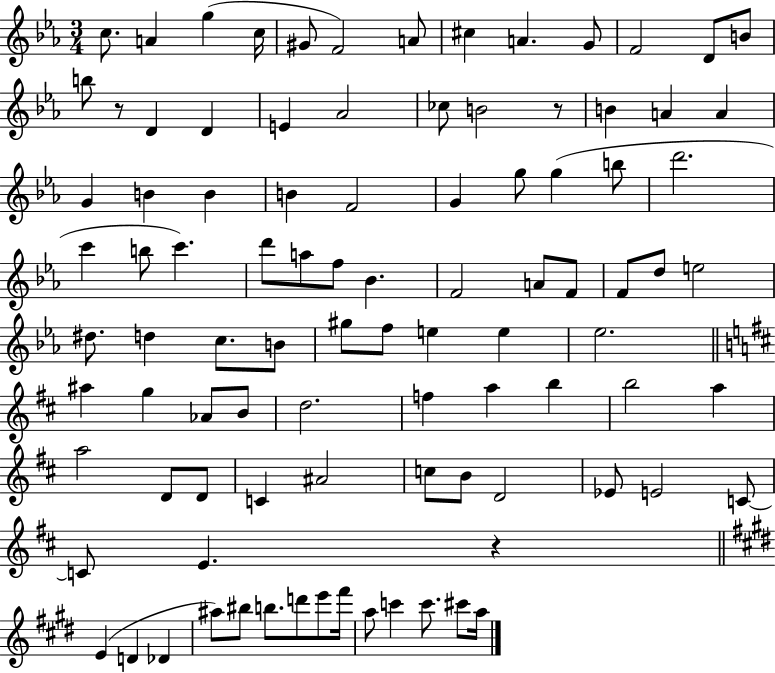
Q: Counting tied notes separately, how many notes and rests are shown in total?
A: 95